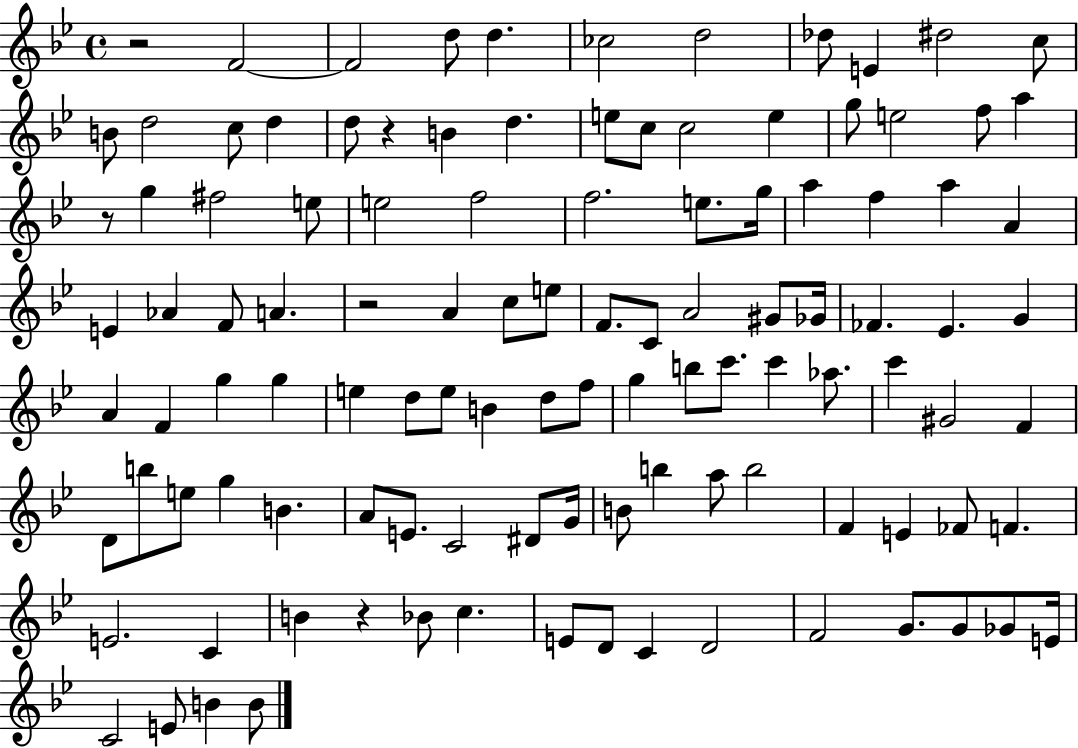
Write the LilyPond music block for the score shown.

{
  \clef treble
  \time 4/4
  \defaultTimeSignature
  \key bes \major
  r2 f'2~ | f'2 d''8 d''4. | ces''2 d''2 | des''8 e'4 dis''2 c''8 | \break b'8 d''2 c''8 d''4 | d''8 r4 b'4 d''4. | e''8 c''8 c''2 e''4 | g''8 e''2 f''8 a''4 | \break r8 g''4 fis''2 e''8 | e''2 f''2 | f''2. e''8. g''16 | a''4 f''4 a''4 a'4 | \break e'4 aes'4 f'8 a'4. | r2 a'4 c''8 e''8 | f'8. c'8 a'2 gis'8 ges'16 | fes'4. ees'4. g'4 | \break a'4 f'4 g''4 g''4 | e''4 d''8 e''8 b'4 d''8 f''8 | g''4 b''8 c'''8. c'''4 aes''8. | c'''4 gis'2 f'4 | \break d'8 b''8 e''8 g''4 b'4. | a'8 e'8. c'2 dis'8 g'16 | b'8 b''4 a''8 b''2 | f'4 e'4 fes'8 f'4. | \break e'2. c'4 | b'4 r4 bes'8 c''4. | e'8 d'8 c'4 d'2 | f'2 g'8. g'8 ges'8 e'16 | \break c'2 e'8 b'4 b'8 | \bar "|."
}